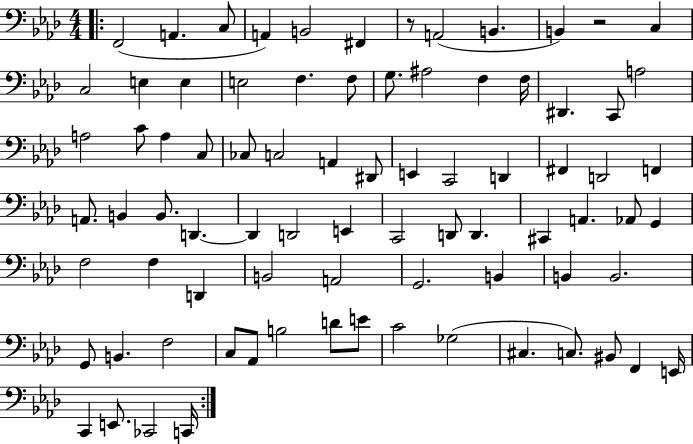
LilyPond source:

{
  \clef bass
  \numericTimeSignature
  \time 4/4
  \key aes \major
  \repeat volta 2 { \bar ".|:" f,2( a,4. c8 | a,4) b,2 fis,4 | r8 a,2( b,4. | b,4) r2 c4 | \break c2 e4 e4 | e2 f4. f8 | g8. ais2 f4 f16 | dis,4. c,8 a2 | \break a2 c'8 a4 c8 | ces8 c2 a,4 dis,8 | e,4 c,2 d,4 | fis,4 d,2 f,4 | \break a,8. b,4 b,8. d,4.~ | d,4 d,2 e,4 | c,2 d,8 d,4. | cis,4 a,4. aes,8 g,4 | \break f2 f4 d,4 | b,2 a,2 | g,2. b,4 | b,4 b,2. | \break g,8 b,4. f2 | c8 aes,8 b2 d'8 e'8 | c'2 ges2( | cis4. c8.) bis,8 f,4 e,16 | \break c,4 e,8. ces,2 c,16 | }
}